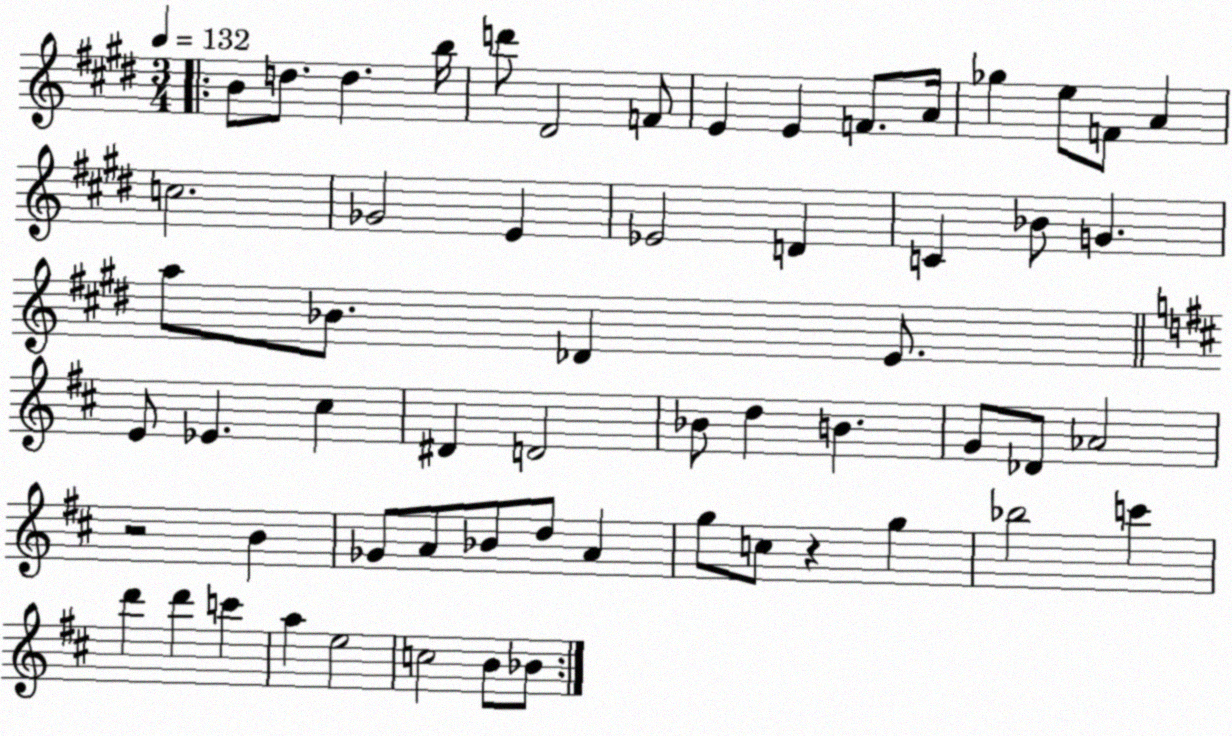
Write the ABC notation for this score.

X:1
T:
M:3/4
L:1/8
Q:1/4=132
K:E
|: B =d3/2 =d3 b/2 | =d' ^D4 =F | E2 E2 =F3/2 A/2 | _g2 e =F A2 |
=c6 | _G4 E2 | _E4 =D2 | =C2 _B =G3 |
a _B3/2 _D2 E3/2 ||
K:D
E _E3 c2 | ^D2 =D4 | _B d2 =B3 | G _D _A4 |
z4 B2 | _G A _B d A2 | g =c z2 g2 | _b4 =c'2 |
d'2 d'2 =c'2 | a2 e4 | =c4 B _B :|